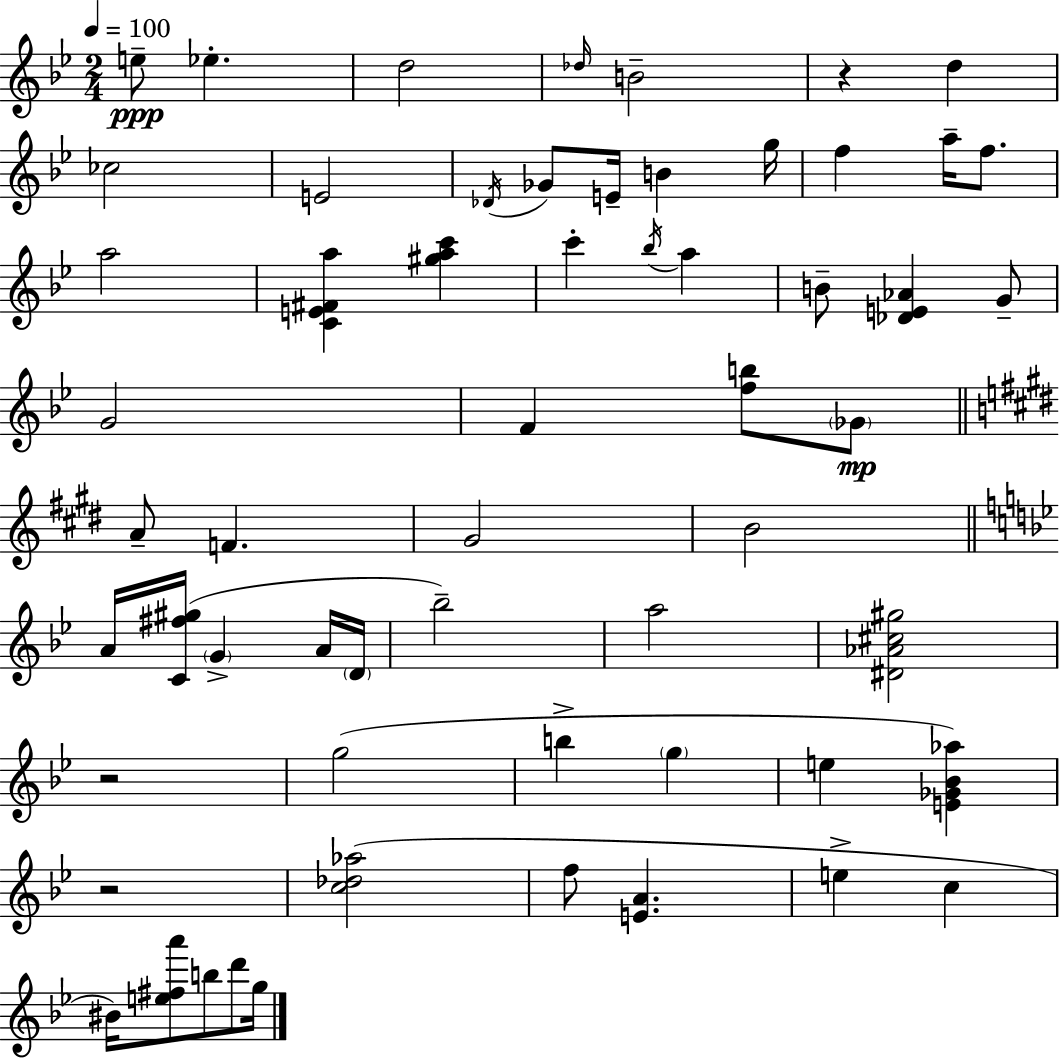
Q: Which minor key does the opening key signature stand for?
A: G minor